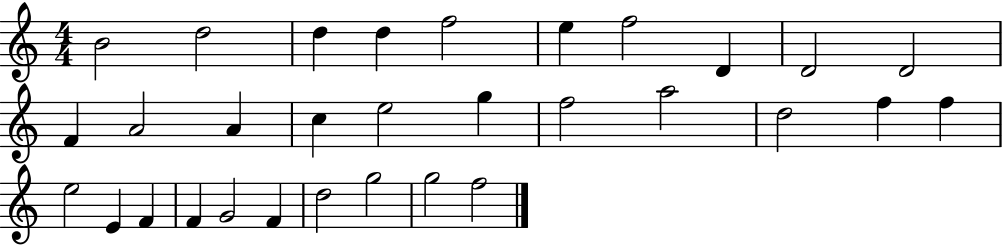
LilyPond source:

{
  \clef treble
  \numericTimeSignature
  \time 4/4
  \key c \major
  b'2 d''2 | d''4 d''4 f''2 | e''4 f''2 d'4 | d'2 d'2 | \break f'4 a'2 a'4 | c''4 e''2 g''4 | f''2 a''2 | d''2 f''4 f''4 | \break e''2 e'4 f'4 | f'4 g'2 f'4 | d''2 g''2 | g''2 f''2 | \break \bar "|."
}